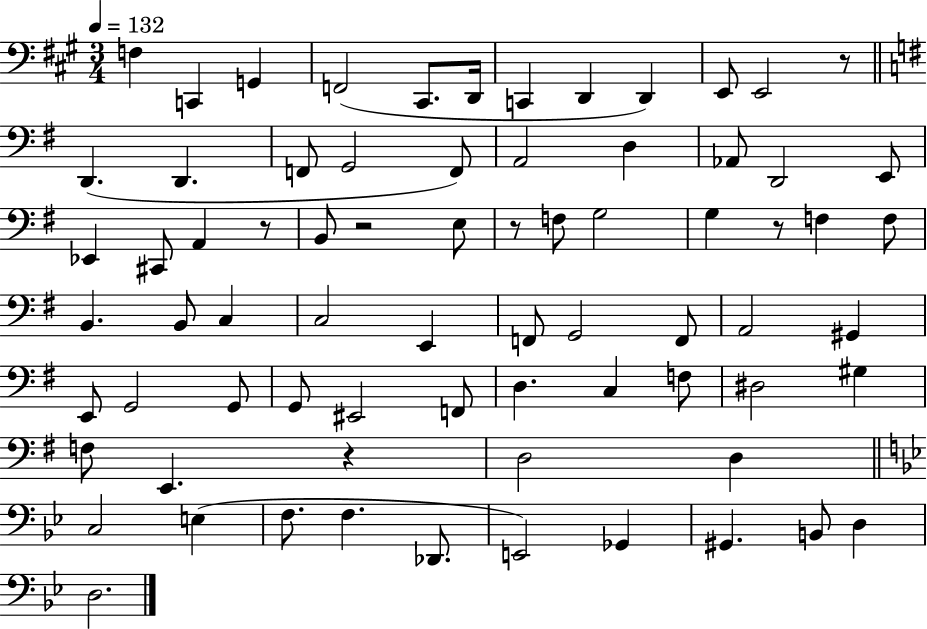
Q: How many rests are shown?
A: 6